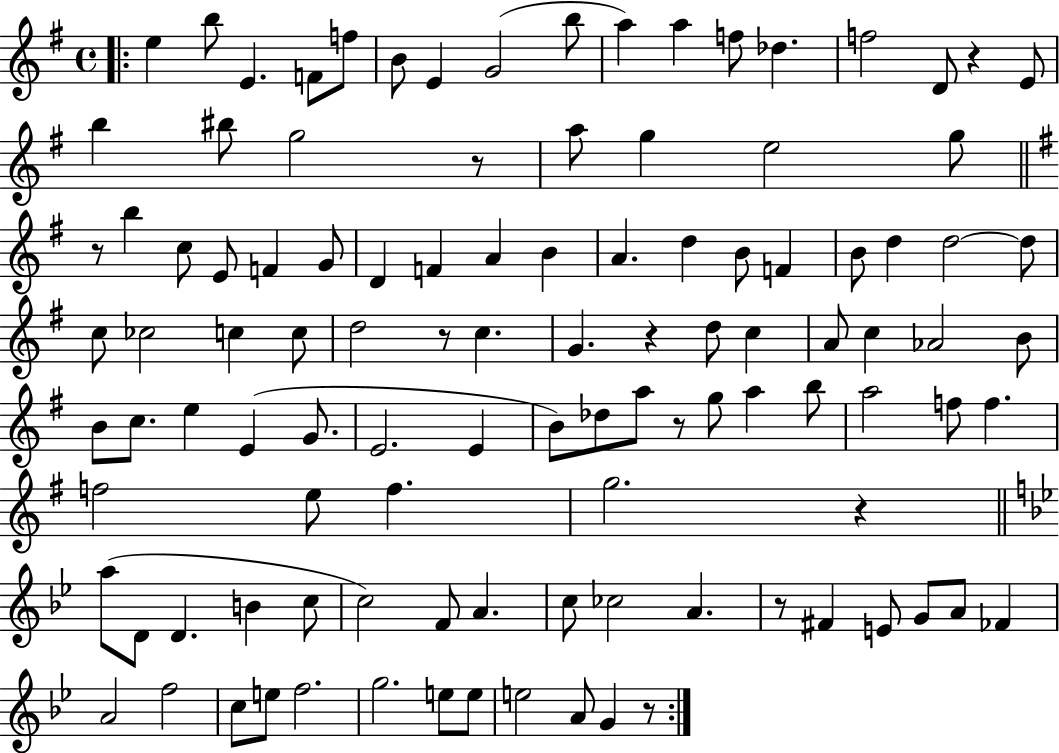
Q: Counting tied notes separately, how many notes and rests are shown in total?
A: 109